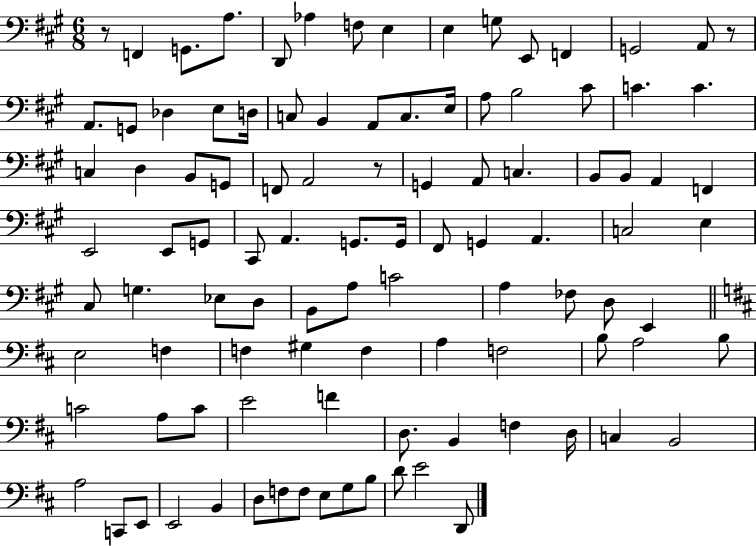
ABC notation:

X:1
T:
M:6/8
L:1/8
K:A clef=bass
z =F,,2 =G,,3/2 A,3/2 | D,, _A,2 =F, E,2 | E,2 =G, E,, =F,,2 | =G,,4 A,, z |
A,,3/2 =G,, _D,2 E, =D,/2 | =C, B,,2 A,, =C,3/2 E,/2 | A, B,4 C | =C3 =C3 |
=C,2 D,2 B,, =G,, | =F,, A,,4 z | =G,,2 A,, =C,3 | B,, B,, A,,2 =F,,2 |
E,,4 E,, =G,, | C,, A,,3 =G,,3/2 =G,,/2 | F,, =G,,2 A,,3 | =C,4 E,2 |
C, =G,3 _E, D, | B,, A, =C4 | A,2 _F, D, E,,2 ||
K:D clef=bass
E,4 =F,2 | =F,2 ^G,2 =F,2 | A,2 =F,4 | B, A,4 B, |
=C4 A, =C | E4 =F2 | D,3/2 B,,2 =F,2 D,/2 | =C,2 B,,4 |
A,4 =C,, E,, | E,,4 B,,2 | D, =F, =F, E, G, B, | D E4 D,, |]